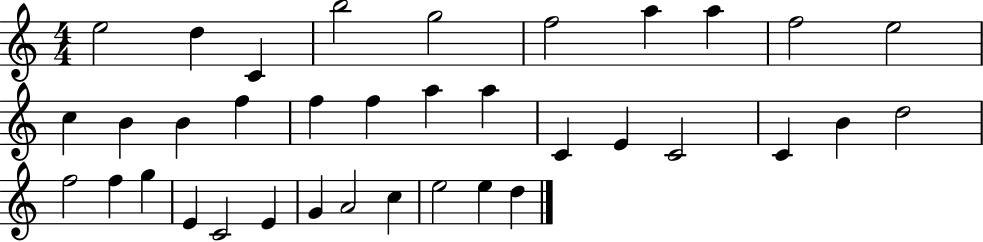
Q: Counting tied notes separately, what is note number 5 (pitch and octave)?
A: G5